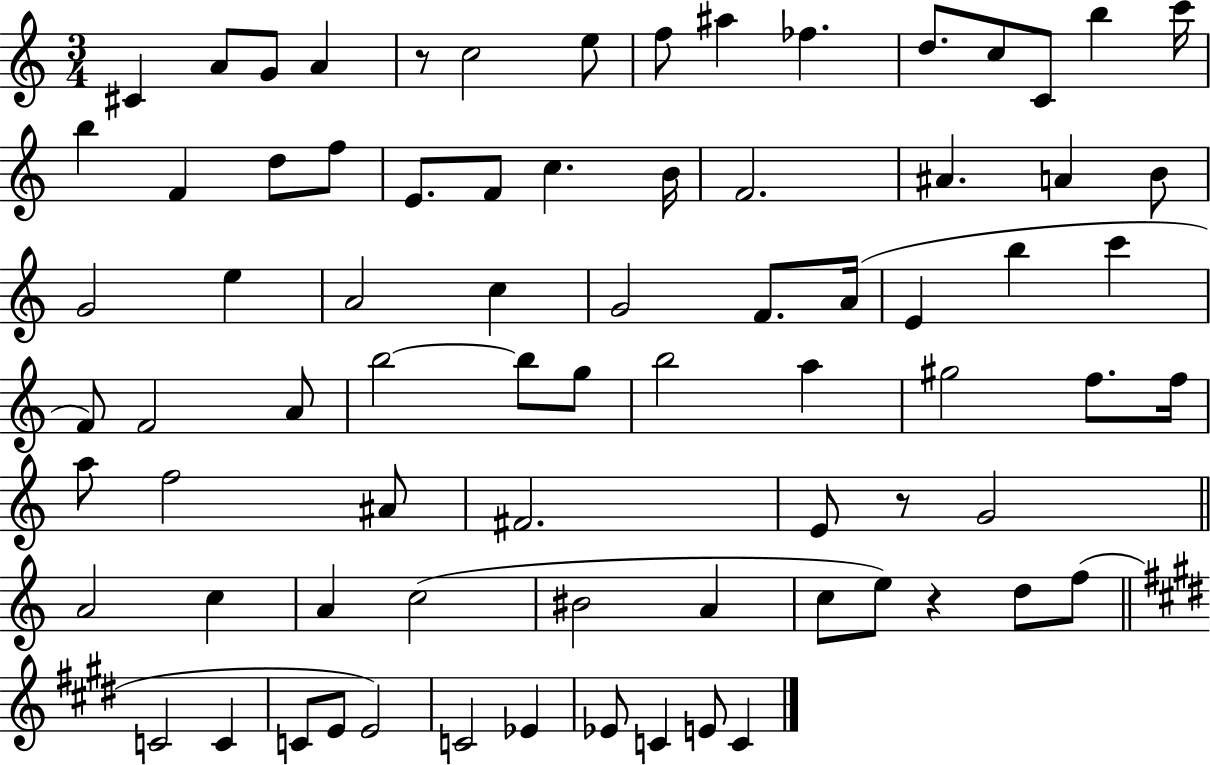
C#4/q A4/e G4/e A4/q R/e C5/h E5/e F5/e A#5/q Fb5/q. D5/e. C5/e C4/e B5/q C6/s B5/q F4/q D5/e F5/e E4/e. F4/e C5/q. B4/s F4/h. A#4/q. A4/q B4/e G4/h E5/q A4/h C5/q G4/h F4/e. A4/s E4/q B5/q C6/q F4/e F4/h A4/e B5/h B5/e G5/e B5/h A5/q G#5/h F5/e. F5/s A5/e F5/h A#4/e F#4/h. E4/e R/e G4/h A4/h C5/q A4/q C5/h B#4/h A4/q C5/e E5/e R/q D5/e F5/e C4/h C4/q C4/e E4/e E4/h C4/h Eb4/q Eb4/e C4/q E4/e C4/q